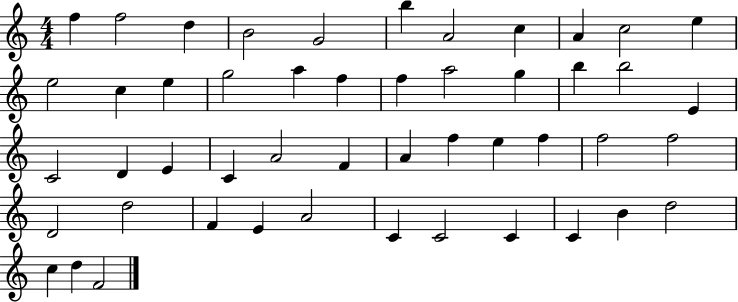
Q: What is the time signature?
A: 4/4